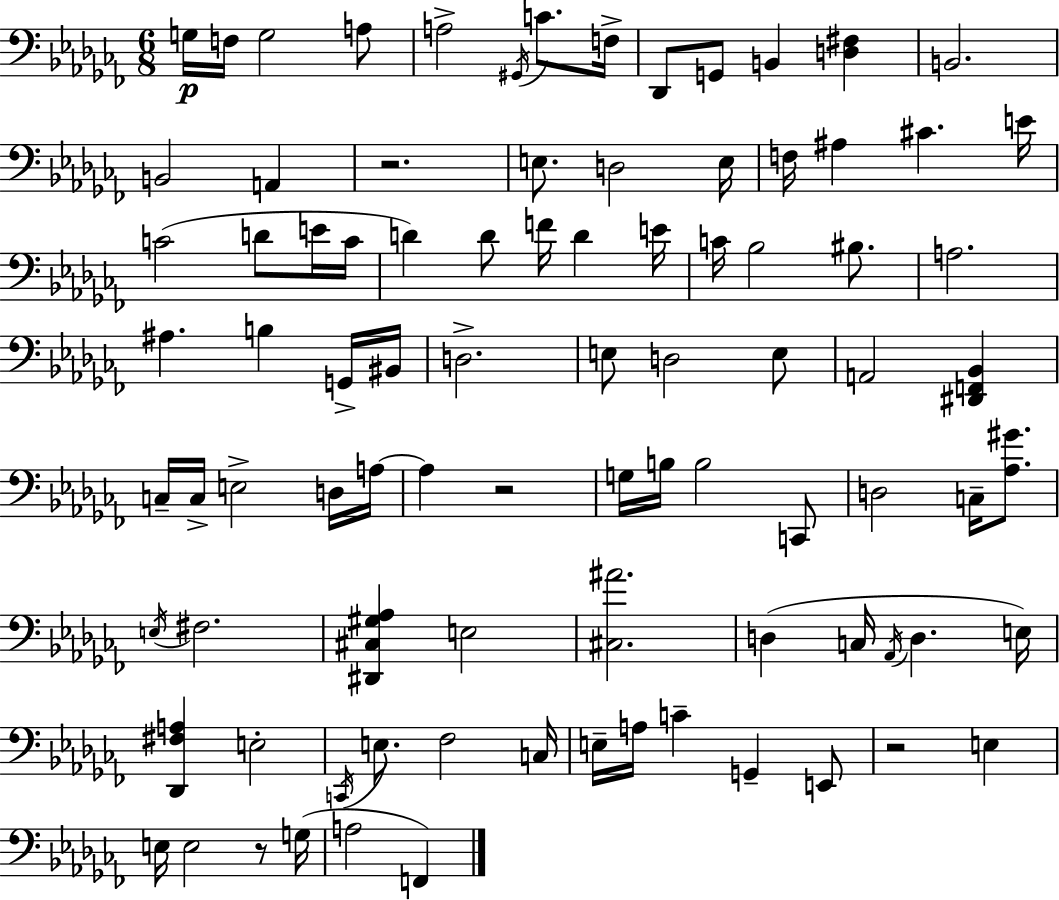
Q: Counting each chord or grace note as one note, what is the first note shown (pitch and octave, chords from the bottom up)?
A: G3